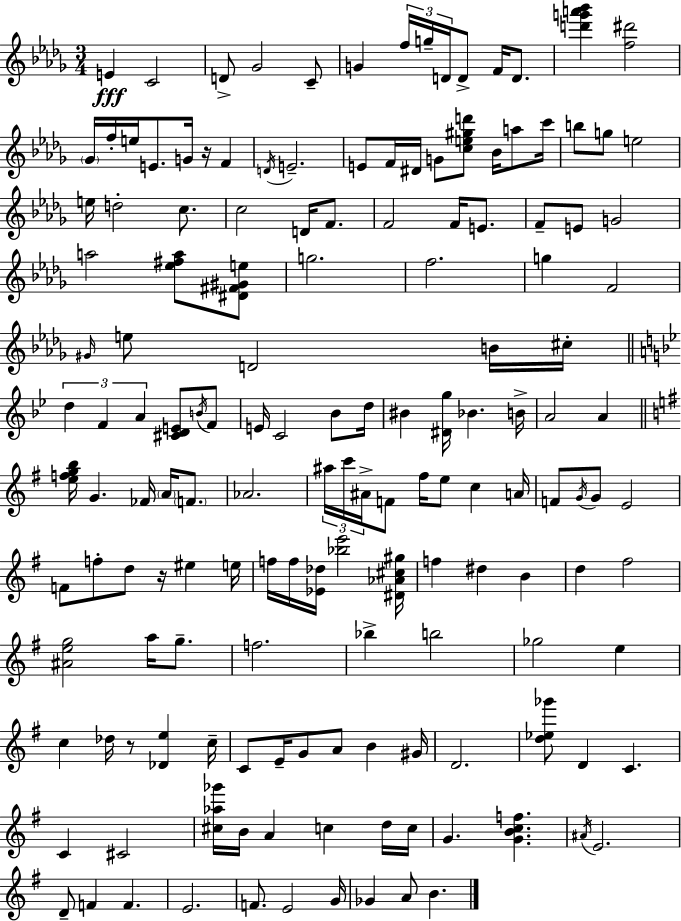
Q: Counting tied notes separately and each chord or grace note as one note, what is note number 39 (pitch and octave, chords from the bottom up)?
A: F4